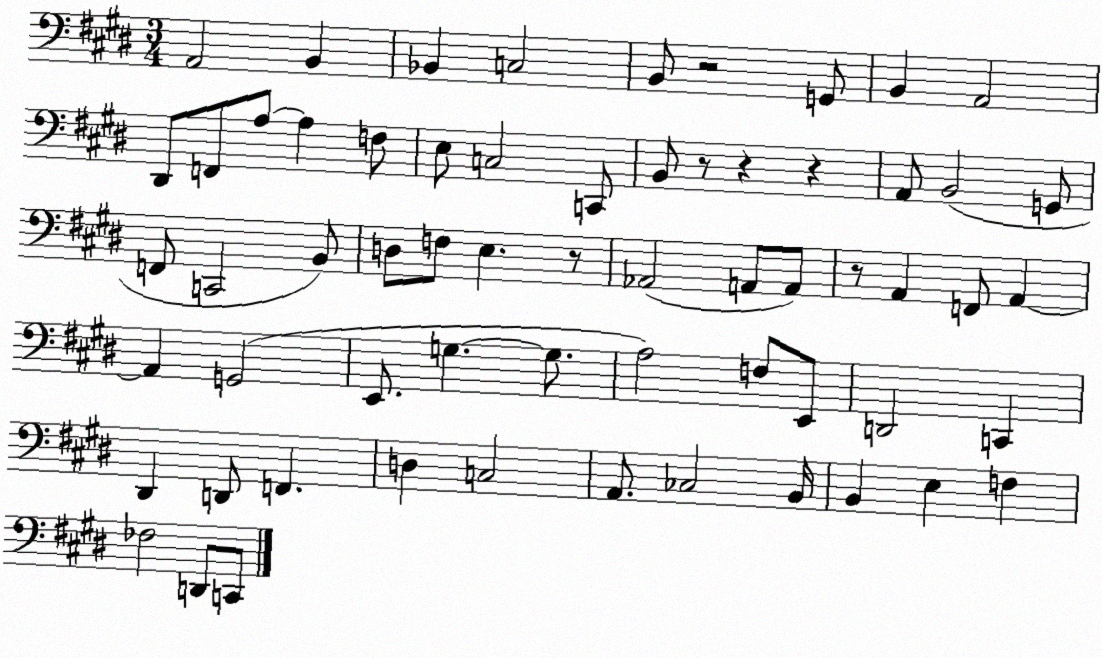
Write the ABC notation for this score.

X:1
T:
M:3/4
L:1/8
K:E clef=bass
A,,4 B,,2 | _B,,2 =C,4 | B,, z4 =G,, | B,,2 A,,4 |
D,, =F,, A,- A,2 =F, | E, =C,4 =C,, | B,, z z2 z2 | A,, (B,,4 =G,, |
=F,, =C,,4 B,,) | =D, =F, E,3 z | (_A,,4 =A,, =A,,) | z A,,2 =F,, A,,2- |
A,,2 (=G,,4 | E,,3/2 =G,3- =G,3/2 | A,4) =F, E,, | =D,,4 =C,,2 |
D,,2 =D,, =F,,3 | =D,2 =C,4 | A,,3/2 _C,4 B,,/2 | B,,2 E,2 =F,2 |
_F,4 =D,, =C,, |]